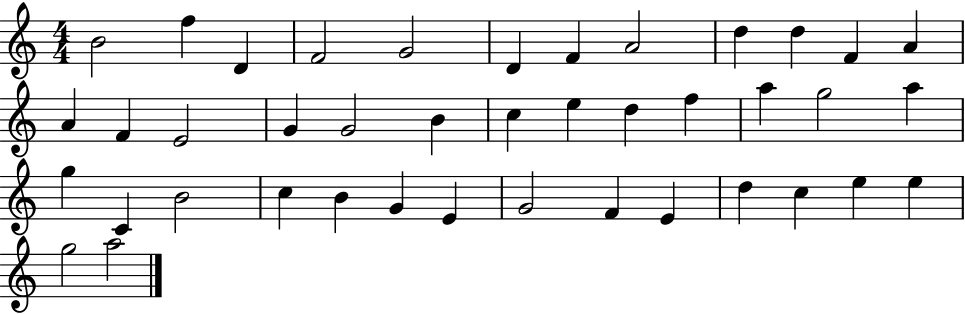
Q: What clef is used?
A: treble